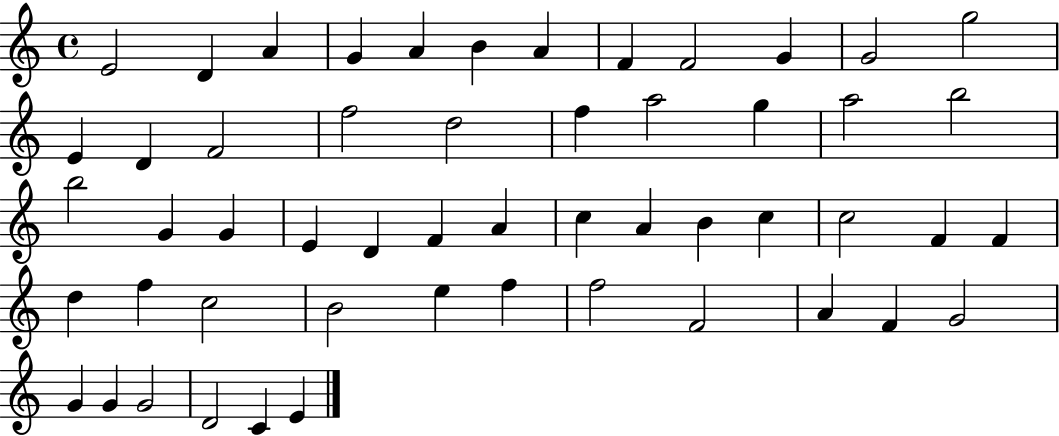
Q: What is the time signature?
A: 4/4